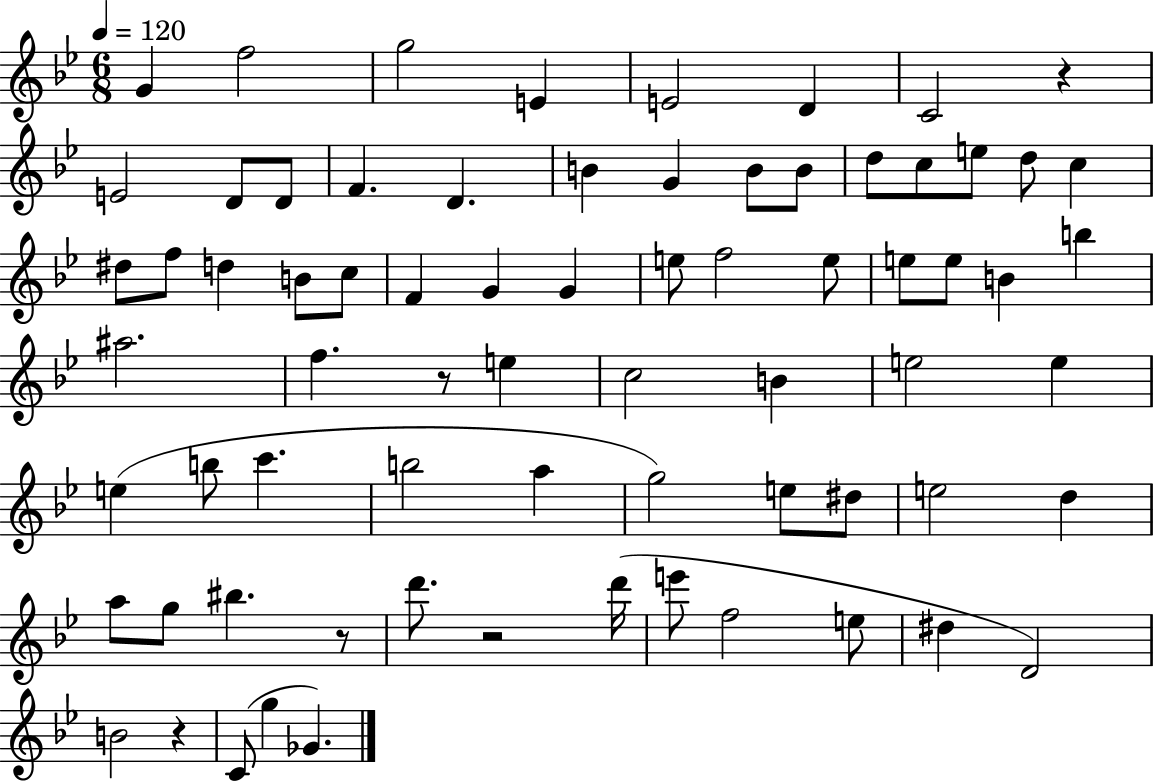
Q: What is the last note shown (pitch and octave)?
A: Gb4